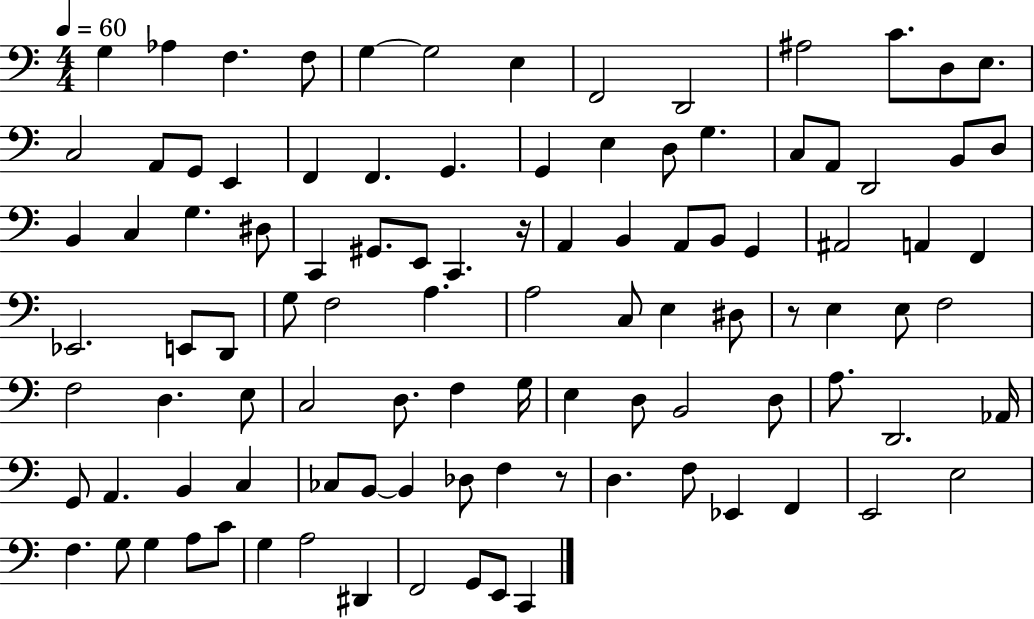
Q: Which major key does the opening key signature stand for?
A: C major